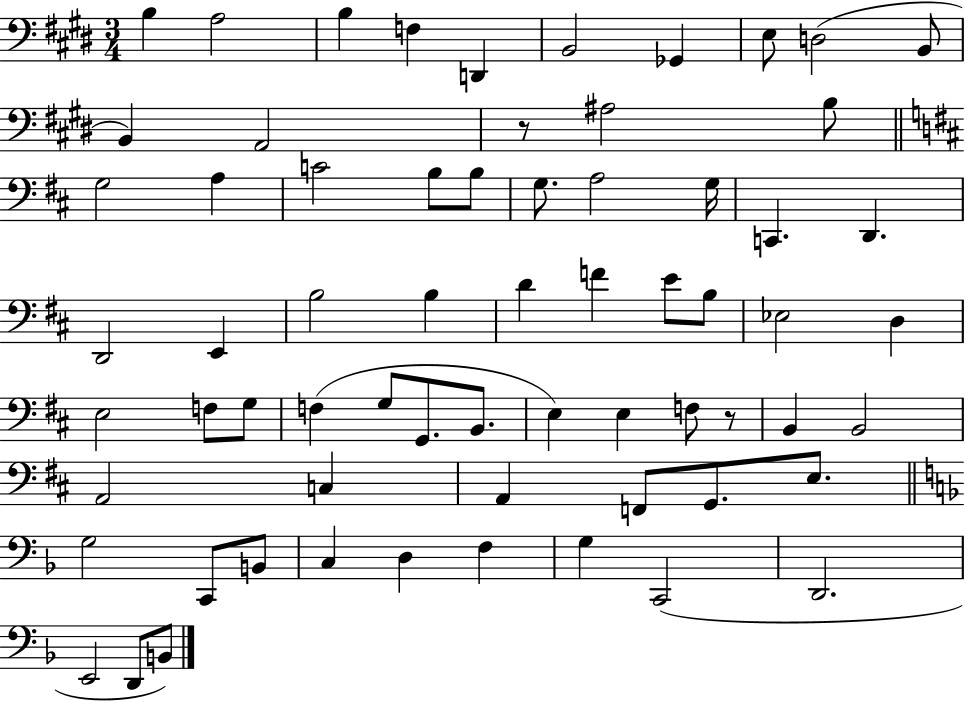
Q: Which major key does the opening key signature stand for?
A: E major